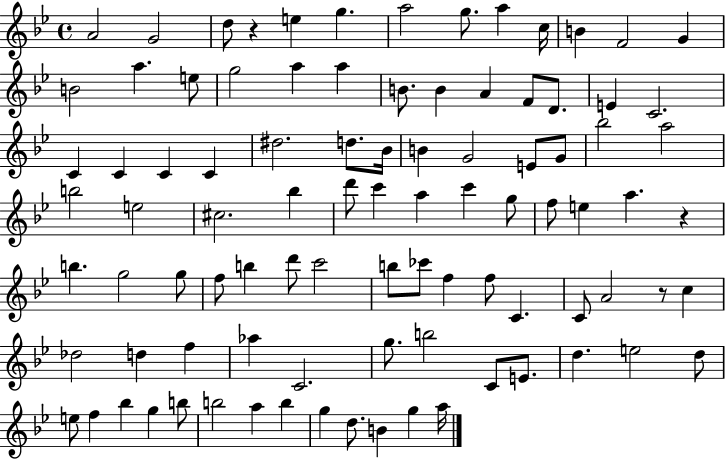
A4/h G4/h D5/e R/q E5/q G5/q. A5/h G5/e. A5/q C5/s B4/q F4/h G4/q B4/h A5/q. E5/e G5/h A5/q A5/q B4/e. B4/q A4/q F4/e D4/e. E4/q C4/h. C4/q C4/q C4/q C4/q D#5/h. D5/e. Bb4/s B4/q G4/h E4/e G4/e Bb5/h A5/h B5/h E5/h C#5/h. Bb5/q D6/e C6/q A5/q C6/q G5/e F5/e E5/q A5/q. R/q B5/q. G5/h G5/e F5/e B5/q D6/e C6/h B5/e Cb6/e F5/q F5/e C4/q. C4/e A4/h R/e C5/q Db5/h D5/q F5/q Ab5/q C4/h. G5/e. B5/h C4/e E4/e. D5/q. E5/h D5/e E5/e F5/q Bb5/q G5/q B5/e B5/h A5/q B5/q G5/q D5/e. B4/q G5/q A5/s